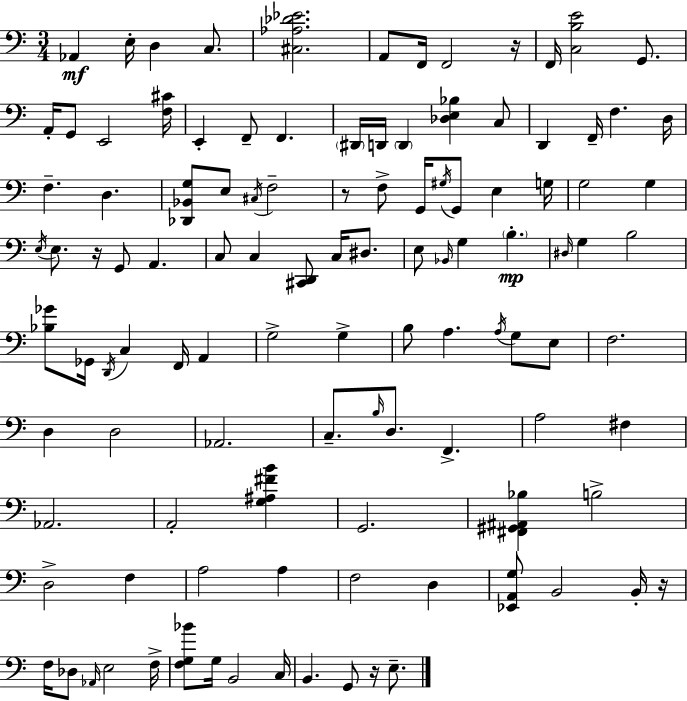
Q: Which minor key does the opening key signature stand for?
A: A minor